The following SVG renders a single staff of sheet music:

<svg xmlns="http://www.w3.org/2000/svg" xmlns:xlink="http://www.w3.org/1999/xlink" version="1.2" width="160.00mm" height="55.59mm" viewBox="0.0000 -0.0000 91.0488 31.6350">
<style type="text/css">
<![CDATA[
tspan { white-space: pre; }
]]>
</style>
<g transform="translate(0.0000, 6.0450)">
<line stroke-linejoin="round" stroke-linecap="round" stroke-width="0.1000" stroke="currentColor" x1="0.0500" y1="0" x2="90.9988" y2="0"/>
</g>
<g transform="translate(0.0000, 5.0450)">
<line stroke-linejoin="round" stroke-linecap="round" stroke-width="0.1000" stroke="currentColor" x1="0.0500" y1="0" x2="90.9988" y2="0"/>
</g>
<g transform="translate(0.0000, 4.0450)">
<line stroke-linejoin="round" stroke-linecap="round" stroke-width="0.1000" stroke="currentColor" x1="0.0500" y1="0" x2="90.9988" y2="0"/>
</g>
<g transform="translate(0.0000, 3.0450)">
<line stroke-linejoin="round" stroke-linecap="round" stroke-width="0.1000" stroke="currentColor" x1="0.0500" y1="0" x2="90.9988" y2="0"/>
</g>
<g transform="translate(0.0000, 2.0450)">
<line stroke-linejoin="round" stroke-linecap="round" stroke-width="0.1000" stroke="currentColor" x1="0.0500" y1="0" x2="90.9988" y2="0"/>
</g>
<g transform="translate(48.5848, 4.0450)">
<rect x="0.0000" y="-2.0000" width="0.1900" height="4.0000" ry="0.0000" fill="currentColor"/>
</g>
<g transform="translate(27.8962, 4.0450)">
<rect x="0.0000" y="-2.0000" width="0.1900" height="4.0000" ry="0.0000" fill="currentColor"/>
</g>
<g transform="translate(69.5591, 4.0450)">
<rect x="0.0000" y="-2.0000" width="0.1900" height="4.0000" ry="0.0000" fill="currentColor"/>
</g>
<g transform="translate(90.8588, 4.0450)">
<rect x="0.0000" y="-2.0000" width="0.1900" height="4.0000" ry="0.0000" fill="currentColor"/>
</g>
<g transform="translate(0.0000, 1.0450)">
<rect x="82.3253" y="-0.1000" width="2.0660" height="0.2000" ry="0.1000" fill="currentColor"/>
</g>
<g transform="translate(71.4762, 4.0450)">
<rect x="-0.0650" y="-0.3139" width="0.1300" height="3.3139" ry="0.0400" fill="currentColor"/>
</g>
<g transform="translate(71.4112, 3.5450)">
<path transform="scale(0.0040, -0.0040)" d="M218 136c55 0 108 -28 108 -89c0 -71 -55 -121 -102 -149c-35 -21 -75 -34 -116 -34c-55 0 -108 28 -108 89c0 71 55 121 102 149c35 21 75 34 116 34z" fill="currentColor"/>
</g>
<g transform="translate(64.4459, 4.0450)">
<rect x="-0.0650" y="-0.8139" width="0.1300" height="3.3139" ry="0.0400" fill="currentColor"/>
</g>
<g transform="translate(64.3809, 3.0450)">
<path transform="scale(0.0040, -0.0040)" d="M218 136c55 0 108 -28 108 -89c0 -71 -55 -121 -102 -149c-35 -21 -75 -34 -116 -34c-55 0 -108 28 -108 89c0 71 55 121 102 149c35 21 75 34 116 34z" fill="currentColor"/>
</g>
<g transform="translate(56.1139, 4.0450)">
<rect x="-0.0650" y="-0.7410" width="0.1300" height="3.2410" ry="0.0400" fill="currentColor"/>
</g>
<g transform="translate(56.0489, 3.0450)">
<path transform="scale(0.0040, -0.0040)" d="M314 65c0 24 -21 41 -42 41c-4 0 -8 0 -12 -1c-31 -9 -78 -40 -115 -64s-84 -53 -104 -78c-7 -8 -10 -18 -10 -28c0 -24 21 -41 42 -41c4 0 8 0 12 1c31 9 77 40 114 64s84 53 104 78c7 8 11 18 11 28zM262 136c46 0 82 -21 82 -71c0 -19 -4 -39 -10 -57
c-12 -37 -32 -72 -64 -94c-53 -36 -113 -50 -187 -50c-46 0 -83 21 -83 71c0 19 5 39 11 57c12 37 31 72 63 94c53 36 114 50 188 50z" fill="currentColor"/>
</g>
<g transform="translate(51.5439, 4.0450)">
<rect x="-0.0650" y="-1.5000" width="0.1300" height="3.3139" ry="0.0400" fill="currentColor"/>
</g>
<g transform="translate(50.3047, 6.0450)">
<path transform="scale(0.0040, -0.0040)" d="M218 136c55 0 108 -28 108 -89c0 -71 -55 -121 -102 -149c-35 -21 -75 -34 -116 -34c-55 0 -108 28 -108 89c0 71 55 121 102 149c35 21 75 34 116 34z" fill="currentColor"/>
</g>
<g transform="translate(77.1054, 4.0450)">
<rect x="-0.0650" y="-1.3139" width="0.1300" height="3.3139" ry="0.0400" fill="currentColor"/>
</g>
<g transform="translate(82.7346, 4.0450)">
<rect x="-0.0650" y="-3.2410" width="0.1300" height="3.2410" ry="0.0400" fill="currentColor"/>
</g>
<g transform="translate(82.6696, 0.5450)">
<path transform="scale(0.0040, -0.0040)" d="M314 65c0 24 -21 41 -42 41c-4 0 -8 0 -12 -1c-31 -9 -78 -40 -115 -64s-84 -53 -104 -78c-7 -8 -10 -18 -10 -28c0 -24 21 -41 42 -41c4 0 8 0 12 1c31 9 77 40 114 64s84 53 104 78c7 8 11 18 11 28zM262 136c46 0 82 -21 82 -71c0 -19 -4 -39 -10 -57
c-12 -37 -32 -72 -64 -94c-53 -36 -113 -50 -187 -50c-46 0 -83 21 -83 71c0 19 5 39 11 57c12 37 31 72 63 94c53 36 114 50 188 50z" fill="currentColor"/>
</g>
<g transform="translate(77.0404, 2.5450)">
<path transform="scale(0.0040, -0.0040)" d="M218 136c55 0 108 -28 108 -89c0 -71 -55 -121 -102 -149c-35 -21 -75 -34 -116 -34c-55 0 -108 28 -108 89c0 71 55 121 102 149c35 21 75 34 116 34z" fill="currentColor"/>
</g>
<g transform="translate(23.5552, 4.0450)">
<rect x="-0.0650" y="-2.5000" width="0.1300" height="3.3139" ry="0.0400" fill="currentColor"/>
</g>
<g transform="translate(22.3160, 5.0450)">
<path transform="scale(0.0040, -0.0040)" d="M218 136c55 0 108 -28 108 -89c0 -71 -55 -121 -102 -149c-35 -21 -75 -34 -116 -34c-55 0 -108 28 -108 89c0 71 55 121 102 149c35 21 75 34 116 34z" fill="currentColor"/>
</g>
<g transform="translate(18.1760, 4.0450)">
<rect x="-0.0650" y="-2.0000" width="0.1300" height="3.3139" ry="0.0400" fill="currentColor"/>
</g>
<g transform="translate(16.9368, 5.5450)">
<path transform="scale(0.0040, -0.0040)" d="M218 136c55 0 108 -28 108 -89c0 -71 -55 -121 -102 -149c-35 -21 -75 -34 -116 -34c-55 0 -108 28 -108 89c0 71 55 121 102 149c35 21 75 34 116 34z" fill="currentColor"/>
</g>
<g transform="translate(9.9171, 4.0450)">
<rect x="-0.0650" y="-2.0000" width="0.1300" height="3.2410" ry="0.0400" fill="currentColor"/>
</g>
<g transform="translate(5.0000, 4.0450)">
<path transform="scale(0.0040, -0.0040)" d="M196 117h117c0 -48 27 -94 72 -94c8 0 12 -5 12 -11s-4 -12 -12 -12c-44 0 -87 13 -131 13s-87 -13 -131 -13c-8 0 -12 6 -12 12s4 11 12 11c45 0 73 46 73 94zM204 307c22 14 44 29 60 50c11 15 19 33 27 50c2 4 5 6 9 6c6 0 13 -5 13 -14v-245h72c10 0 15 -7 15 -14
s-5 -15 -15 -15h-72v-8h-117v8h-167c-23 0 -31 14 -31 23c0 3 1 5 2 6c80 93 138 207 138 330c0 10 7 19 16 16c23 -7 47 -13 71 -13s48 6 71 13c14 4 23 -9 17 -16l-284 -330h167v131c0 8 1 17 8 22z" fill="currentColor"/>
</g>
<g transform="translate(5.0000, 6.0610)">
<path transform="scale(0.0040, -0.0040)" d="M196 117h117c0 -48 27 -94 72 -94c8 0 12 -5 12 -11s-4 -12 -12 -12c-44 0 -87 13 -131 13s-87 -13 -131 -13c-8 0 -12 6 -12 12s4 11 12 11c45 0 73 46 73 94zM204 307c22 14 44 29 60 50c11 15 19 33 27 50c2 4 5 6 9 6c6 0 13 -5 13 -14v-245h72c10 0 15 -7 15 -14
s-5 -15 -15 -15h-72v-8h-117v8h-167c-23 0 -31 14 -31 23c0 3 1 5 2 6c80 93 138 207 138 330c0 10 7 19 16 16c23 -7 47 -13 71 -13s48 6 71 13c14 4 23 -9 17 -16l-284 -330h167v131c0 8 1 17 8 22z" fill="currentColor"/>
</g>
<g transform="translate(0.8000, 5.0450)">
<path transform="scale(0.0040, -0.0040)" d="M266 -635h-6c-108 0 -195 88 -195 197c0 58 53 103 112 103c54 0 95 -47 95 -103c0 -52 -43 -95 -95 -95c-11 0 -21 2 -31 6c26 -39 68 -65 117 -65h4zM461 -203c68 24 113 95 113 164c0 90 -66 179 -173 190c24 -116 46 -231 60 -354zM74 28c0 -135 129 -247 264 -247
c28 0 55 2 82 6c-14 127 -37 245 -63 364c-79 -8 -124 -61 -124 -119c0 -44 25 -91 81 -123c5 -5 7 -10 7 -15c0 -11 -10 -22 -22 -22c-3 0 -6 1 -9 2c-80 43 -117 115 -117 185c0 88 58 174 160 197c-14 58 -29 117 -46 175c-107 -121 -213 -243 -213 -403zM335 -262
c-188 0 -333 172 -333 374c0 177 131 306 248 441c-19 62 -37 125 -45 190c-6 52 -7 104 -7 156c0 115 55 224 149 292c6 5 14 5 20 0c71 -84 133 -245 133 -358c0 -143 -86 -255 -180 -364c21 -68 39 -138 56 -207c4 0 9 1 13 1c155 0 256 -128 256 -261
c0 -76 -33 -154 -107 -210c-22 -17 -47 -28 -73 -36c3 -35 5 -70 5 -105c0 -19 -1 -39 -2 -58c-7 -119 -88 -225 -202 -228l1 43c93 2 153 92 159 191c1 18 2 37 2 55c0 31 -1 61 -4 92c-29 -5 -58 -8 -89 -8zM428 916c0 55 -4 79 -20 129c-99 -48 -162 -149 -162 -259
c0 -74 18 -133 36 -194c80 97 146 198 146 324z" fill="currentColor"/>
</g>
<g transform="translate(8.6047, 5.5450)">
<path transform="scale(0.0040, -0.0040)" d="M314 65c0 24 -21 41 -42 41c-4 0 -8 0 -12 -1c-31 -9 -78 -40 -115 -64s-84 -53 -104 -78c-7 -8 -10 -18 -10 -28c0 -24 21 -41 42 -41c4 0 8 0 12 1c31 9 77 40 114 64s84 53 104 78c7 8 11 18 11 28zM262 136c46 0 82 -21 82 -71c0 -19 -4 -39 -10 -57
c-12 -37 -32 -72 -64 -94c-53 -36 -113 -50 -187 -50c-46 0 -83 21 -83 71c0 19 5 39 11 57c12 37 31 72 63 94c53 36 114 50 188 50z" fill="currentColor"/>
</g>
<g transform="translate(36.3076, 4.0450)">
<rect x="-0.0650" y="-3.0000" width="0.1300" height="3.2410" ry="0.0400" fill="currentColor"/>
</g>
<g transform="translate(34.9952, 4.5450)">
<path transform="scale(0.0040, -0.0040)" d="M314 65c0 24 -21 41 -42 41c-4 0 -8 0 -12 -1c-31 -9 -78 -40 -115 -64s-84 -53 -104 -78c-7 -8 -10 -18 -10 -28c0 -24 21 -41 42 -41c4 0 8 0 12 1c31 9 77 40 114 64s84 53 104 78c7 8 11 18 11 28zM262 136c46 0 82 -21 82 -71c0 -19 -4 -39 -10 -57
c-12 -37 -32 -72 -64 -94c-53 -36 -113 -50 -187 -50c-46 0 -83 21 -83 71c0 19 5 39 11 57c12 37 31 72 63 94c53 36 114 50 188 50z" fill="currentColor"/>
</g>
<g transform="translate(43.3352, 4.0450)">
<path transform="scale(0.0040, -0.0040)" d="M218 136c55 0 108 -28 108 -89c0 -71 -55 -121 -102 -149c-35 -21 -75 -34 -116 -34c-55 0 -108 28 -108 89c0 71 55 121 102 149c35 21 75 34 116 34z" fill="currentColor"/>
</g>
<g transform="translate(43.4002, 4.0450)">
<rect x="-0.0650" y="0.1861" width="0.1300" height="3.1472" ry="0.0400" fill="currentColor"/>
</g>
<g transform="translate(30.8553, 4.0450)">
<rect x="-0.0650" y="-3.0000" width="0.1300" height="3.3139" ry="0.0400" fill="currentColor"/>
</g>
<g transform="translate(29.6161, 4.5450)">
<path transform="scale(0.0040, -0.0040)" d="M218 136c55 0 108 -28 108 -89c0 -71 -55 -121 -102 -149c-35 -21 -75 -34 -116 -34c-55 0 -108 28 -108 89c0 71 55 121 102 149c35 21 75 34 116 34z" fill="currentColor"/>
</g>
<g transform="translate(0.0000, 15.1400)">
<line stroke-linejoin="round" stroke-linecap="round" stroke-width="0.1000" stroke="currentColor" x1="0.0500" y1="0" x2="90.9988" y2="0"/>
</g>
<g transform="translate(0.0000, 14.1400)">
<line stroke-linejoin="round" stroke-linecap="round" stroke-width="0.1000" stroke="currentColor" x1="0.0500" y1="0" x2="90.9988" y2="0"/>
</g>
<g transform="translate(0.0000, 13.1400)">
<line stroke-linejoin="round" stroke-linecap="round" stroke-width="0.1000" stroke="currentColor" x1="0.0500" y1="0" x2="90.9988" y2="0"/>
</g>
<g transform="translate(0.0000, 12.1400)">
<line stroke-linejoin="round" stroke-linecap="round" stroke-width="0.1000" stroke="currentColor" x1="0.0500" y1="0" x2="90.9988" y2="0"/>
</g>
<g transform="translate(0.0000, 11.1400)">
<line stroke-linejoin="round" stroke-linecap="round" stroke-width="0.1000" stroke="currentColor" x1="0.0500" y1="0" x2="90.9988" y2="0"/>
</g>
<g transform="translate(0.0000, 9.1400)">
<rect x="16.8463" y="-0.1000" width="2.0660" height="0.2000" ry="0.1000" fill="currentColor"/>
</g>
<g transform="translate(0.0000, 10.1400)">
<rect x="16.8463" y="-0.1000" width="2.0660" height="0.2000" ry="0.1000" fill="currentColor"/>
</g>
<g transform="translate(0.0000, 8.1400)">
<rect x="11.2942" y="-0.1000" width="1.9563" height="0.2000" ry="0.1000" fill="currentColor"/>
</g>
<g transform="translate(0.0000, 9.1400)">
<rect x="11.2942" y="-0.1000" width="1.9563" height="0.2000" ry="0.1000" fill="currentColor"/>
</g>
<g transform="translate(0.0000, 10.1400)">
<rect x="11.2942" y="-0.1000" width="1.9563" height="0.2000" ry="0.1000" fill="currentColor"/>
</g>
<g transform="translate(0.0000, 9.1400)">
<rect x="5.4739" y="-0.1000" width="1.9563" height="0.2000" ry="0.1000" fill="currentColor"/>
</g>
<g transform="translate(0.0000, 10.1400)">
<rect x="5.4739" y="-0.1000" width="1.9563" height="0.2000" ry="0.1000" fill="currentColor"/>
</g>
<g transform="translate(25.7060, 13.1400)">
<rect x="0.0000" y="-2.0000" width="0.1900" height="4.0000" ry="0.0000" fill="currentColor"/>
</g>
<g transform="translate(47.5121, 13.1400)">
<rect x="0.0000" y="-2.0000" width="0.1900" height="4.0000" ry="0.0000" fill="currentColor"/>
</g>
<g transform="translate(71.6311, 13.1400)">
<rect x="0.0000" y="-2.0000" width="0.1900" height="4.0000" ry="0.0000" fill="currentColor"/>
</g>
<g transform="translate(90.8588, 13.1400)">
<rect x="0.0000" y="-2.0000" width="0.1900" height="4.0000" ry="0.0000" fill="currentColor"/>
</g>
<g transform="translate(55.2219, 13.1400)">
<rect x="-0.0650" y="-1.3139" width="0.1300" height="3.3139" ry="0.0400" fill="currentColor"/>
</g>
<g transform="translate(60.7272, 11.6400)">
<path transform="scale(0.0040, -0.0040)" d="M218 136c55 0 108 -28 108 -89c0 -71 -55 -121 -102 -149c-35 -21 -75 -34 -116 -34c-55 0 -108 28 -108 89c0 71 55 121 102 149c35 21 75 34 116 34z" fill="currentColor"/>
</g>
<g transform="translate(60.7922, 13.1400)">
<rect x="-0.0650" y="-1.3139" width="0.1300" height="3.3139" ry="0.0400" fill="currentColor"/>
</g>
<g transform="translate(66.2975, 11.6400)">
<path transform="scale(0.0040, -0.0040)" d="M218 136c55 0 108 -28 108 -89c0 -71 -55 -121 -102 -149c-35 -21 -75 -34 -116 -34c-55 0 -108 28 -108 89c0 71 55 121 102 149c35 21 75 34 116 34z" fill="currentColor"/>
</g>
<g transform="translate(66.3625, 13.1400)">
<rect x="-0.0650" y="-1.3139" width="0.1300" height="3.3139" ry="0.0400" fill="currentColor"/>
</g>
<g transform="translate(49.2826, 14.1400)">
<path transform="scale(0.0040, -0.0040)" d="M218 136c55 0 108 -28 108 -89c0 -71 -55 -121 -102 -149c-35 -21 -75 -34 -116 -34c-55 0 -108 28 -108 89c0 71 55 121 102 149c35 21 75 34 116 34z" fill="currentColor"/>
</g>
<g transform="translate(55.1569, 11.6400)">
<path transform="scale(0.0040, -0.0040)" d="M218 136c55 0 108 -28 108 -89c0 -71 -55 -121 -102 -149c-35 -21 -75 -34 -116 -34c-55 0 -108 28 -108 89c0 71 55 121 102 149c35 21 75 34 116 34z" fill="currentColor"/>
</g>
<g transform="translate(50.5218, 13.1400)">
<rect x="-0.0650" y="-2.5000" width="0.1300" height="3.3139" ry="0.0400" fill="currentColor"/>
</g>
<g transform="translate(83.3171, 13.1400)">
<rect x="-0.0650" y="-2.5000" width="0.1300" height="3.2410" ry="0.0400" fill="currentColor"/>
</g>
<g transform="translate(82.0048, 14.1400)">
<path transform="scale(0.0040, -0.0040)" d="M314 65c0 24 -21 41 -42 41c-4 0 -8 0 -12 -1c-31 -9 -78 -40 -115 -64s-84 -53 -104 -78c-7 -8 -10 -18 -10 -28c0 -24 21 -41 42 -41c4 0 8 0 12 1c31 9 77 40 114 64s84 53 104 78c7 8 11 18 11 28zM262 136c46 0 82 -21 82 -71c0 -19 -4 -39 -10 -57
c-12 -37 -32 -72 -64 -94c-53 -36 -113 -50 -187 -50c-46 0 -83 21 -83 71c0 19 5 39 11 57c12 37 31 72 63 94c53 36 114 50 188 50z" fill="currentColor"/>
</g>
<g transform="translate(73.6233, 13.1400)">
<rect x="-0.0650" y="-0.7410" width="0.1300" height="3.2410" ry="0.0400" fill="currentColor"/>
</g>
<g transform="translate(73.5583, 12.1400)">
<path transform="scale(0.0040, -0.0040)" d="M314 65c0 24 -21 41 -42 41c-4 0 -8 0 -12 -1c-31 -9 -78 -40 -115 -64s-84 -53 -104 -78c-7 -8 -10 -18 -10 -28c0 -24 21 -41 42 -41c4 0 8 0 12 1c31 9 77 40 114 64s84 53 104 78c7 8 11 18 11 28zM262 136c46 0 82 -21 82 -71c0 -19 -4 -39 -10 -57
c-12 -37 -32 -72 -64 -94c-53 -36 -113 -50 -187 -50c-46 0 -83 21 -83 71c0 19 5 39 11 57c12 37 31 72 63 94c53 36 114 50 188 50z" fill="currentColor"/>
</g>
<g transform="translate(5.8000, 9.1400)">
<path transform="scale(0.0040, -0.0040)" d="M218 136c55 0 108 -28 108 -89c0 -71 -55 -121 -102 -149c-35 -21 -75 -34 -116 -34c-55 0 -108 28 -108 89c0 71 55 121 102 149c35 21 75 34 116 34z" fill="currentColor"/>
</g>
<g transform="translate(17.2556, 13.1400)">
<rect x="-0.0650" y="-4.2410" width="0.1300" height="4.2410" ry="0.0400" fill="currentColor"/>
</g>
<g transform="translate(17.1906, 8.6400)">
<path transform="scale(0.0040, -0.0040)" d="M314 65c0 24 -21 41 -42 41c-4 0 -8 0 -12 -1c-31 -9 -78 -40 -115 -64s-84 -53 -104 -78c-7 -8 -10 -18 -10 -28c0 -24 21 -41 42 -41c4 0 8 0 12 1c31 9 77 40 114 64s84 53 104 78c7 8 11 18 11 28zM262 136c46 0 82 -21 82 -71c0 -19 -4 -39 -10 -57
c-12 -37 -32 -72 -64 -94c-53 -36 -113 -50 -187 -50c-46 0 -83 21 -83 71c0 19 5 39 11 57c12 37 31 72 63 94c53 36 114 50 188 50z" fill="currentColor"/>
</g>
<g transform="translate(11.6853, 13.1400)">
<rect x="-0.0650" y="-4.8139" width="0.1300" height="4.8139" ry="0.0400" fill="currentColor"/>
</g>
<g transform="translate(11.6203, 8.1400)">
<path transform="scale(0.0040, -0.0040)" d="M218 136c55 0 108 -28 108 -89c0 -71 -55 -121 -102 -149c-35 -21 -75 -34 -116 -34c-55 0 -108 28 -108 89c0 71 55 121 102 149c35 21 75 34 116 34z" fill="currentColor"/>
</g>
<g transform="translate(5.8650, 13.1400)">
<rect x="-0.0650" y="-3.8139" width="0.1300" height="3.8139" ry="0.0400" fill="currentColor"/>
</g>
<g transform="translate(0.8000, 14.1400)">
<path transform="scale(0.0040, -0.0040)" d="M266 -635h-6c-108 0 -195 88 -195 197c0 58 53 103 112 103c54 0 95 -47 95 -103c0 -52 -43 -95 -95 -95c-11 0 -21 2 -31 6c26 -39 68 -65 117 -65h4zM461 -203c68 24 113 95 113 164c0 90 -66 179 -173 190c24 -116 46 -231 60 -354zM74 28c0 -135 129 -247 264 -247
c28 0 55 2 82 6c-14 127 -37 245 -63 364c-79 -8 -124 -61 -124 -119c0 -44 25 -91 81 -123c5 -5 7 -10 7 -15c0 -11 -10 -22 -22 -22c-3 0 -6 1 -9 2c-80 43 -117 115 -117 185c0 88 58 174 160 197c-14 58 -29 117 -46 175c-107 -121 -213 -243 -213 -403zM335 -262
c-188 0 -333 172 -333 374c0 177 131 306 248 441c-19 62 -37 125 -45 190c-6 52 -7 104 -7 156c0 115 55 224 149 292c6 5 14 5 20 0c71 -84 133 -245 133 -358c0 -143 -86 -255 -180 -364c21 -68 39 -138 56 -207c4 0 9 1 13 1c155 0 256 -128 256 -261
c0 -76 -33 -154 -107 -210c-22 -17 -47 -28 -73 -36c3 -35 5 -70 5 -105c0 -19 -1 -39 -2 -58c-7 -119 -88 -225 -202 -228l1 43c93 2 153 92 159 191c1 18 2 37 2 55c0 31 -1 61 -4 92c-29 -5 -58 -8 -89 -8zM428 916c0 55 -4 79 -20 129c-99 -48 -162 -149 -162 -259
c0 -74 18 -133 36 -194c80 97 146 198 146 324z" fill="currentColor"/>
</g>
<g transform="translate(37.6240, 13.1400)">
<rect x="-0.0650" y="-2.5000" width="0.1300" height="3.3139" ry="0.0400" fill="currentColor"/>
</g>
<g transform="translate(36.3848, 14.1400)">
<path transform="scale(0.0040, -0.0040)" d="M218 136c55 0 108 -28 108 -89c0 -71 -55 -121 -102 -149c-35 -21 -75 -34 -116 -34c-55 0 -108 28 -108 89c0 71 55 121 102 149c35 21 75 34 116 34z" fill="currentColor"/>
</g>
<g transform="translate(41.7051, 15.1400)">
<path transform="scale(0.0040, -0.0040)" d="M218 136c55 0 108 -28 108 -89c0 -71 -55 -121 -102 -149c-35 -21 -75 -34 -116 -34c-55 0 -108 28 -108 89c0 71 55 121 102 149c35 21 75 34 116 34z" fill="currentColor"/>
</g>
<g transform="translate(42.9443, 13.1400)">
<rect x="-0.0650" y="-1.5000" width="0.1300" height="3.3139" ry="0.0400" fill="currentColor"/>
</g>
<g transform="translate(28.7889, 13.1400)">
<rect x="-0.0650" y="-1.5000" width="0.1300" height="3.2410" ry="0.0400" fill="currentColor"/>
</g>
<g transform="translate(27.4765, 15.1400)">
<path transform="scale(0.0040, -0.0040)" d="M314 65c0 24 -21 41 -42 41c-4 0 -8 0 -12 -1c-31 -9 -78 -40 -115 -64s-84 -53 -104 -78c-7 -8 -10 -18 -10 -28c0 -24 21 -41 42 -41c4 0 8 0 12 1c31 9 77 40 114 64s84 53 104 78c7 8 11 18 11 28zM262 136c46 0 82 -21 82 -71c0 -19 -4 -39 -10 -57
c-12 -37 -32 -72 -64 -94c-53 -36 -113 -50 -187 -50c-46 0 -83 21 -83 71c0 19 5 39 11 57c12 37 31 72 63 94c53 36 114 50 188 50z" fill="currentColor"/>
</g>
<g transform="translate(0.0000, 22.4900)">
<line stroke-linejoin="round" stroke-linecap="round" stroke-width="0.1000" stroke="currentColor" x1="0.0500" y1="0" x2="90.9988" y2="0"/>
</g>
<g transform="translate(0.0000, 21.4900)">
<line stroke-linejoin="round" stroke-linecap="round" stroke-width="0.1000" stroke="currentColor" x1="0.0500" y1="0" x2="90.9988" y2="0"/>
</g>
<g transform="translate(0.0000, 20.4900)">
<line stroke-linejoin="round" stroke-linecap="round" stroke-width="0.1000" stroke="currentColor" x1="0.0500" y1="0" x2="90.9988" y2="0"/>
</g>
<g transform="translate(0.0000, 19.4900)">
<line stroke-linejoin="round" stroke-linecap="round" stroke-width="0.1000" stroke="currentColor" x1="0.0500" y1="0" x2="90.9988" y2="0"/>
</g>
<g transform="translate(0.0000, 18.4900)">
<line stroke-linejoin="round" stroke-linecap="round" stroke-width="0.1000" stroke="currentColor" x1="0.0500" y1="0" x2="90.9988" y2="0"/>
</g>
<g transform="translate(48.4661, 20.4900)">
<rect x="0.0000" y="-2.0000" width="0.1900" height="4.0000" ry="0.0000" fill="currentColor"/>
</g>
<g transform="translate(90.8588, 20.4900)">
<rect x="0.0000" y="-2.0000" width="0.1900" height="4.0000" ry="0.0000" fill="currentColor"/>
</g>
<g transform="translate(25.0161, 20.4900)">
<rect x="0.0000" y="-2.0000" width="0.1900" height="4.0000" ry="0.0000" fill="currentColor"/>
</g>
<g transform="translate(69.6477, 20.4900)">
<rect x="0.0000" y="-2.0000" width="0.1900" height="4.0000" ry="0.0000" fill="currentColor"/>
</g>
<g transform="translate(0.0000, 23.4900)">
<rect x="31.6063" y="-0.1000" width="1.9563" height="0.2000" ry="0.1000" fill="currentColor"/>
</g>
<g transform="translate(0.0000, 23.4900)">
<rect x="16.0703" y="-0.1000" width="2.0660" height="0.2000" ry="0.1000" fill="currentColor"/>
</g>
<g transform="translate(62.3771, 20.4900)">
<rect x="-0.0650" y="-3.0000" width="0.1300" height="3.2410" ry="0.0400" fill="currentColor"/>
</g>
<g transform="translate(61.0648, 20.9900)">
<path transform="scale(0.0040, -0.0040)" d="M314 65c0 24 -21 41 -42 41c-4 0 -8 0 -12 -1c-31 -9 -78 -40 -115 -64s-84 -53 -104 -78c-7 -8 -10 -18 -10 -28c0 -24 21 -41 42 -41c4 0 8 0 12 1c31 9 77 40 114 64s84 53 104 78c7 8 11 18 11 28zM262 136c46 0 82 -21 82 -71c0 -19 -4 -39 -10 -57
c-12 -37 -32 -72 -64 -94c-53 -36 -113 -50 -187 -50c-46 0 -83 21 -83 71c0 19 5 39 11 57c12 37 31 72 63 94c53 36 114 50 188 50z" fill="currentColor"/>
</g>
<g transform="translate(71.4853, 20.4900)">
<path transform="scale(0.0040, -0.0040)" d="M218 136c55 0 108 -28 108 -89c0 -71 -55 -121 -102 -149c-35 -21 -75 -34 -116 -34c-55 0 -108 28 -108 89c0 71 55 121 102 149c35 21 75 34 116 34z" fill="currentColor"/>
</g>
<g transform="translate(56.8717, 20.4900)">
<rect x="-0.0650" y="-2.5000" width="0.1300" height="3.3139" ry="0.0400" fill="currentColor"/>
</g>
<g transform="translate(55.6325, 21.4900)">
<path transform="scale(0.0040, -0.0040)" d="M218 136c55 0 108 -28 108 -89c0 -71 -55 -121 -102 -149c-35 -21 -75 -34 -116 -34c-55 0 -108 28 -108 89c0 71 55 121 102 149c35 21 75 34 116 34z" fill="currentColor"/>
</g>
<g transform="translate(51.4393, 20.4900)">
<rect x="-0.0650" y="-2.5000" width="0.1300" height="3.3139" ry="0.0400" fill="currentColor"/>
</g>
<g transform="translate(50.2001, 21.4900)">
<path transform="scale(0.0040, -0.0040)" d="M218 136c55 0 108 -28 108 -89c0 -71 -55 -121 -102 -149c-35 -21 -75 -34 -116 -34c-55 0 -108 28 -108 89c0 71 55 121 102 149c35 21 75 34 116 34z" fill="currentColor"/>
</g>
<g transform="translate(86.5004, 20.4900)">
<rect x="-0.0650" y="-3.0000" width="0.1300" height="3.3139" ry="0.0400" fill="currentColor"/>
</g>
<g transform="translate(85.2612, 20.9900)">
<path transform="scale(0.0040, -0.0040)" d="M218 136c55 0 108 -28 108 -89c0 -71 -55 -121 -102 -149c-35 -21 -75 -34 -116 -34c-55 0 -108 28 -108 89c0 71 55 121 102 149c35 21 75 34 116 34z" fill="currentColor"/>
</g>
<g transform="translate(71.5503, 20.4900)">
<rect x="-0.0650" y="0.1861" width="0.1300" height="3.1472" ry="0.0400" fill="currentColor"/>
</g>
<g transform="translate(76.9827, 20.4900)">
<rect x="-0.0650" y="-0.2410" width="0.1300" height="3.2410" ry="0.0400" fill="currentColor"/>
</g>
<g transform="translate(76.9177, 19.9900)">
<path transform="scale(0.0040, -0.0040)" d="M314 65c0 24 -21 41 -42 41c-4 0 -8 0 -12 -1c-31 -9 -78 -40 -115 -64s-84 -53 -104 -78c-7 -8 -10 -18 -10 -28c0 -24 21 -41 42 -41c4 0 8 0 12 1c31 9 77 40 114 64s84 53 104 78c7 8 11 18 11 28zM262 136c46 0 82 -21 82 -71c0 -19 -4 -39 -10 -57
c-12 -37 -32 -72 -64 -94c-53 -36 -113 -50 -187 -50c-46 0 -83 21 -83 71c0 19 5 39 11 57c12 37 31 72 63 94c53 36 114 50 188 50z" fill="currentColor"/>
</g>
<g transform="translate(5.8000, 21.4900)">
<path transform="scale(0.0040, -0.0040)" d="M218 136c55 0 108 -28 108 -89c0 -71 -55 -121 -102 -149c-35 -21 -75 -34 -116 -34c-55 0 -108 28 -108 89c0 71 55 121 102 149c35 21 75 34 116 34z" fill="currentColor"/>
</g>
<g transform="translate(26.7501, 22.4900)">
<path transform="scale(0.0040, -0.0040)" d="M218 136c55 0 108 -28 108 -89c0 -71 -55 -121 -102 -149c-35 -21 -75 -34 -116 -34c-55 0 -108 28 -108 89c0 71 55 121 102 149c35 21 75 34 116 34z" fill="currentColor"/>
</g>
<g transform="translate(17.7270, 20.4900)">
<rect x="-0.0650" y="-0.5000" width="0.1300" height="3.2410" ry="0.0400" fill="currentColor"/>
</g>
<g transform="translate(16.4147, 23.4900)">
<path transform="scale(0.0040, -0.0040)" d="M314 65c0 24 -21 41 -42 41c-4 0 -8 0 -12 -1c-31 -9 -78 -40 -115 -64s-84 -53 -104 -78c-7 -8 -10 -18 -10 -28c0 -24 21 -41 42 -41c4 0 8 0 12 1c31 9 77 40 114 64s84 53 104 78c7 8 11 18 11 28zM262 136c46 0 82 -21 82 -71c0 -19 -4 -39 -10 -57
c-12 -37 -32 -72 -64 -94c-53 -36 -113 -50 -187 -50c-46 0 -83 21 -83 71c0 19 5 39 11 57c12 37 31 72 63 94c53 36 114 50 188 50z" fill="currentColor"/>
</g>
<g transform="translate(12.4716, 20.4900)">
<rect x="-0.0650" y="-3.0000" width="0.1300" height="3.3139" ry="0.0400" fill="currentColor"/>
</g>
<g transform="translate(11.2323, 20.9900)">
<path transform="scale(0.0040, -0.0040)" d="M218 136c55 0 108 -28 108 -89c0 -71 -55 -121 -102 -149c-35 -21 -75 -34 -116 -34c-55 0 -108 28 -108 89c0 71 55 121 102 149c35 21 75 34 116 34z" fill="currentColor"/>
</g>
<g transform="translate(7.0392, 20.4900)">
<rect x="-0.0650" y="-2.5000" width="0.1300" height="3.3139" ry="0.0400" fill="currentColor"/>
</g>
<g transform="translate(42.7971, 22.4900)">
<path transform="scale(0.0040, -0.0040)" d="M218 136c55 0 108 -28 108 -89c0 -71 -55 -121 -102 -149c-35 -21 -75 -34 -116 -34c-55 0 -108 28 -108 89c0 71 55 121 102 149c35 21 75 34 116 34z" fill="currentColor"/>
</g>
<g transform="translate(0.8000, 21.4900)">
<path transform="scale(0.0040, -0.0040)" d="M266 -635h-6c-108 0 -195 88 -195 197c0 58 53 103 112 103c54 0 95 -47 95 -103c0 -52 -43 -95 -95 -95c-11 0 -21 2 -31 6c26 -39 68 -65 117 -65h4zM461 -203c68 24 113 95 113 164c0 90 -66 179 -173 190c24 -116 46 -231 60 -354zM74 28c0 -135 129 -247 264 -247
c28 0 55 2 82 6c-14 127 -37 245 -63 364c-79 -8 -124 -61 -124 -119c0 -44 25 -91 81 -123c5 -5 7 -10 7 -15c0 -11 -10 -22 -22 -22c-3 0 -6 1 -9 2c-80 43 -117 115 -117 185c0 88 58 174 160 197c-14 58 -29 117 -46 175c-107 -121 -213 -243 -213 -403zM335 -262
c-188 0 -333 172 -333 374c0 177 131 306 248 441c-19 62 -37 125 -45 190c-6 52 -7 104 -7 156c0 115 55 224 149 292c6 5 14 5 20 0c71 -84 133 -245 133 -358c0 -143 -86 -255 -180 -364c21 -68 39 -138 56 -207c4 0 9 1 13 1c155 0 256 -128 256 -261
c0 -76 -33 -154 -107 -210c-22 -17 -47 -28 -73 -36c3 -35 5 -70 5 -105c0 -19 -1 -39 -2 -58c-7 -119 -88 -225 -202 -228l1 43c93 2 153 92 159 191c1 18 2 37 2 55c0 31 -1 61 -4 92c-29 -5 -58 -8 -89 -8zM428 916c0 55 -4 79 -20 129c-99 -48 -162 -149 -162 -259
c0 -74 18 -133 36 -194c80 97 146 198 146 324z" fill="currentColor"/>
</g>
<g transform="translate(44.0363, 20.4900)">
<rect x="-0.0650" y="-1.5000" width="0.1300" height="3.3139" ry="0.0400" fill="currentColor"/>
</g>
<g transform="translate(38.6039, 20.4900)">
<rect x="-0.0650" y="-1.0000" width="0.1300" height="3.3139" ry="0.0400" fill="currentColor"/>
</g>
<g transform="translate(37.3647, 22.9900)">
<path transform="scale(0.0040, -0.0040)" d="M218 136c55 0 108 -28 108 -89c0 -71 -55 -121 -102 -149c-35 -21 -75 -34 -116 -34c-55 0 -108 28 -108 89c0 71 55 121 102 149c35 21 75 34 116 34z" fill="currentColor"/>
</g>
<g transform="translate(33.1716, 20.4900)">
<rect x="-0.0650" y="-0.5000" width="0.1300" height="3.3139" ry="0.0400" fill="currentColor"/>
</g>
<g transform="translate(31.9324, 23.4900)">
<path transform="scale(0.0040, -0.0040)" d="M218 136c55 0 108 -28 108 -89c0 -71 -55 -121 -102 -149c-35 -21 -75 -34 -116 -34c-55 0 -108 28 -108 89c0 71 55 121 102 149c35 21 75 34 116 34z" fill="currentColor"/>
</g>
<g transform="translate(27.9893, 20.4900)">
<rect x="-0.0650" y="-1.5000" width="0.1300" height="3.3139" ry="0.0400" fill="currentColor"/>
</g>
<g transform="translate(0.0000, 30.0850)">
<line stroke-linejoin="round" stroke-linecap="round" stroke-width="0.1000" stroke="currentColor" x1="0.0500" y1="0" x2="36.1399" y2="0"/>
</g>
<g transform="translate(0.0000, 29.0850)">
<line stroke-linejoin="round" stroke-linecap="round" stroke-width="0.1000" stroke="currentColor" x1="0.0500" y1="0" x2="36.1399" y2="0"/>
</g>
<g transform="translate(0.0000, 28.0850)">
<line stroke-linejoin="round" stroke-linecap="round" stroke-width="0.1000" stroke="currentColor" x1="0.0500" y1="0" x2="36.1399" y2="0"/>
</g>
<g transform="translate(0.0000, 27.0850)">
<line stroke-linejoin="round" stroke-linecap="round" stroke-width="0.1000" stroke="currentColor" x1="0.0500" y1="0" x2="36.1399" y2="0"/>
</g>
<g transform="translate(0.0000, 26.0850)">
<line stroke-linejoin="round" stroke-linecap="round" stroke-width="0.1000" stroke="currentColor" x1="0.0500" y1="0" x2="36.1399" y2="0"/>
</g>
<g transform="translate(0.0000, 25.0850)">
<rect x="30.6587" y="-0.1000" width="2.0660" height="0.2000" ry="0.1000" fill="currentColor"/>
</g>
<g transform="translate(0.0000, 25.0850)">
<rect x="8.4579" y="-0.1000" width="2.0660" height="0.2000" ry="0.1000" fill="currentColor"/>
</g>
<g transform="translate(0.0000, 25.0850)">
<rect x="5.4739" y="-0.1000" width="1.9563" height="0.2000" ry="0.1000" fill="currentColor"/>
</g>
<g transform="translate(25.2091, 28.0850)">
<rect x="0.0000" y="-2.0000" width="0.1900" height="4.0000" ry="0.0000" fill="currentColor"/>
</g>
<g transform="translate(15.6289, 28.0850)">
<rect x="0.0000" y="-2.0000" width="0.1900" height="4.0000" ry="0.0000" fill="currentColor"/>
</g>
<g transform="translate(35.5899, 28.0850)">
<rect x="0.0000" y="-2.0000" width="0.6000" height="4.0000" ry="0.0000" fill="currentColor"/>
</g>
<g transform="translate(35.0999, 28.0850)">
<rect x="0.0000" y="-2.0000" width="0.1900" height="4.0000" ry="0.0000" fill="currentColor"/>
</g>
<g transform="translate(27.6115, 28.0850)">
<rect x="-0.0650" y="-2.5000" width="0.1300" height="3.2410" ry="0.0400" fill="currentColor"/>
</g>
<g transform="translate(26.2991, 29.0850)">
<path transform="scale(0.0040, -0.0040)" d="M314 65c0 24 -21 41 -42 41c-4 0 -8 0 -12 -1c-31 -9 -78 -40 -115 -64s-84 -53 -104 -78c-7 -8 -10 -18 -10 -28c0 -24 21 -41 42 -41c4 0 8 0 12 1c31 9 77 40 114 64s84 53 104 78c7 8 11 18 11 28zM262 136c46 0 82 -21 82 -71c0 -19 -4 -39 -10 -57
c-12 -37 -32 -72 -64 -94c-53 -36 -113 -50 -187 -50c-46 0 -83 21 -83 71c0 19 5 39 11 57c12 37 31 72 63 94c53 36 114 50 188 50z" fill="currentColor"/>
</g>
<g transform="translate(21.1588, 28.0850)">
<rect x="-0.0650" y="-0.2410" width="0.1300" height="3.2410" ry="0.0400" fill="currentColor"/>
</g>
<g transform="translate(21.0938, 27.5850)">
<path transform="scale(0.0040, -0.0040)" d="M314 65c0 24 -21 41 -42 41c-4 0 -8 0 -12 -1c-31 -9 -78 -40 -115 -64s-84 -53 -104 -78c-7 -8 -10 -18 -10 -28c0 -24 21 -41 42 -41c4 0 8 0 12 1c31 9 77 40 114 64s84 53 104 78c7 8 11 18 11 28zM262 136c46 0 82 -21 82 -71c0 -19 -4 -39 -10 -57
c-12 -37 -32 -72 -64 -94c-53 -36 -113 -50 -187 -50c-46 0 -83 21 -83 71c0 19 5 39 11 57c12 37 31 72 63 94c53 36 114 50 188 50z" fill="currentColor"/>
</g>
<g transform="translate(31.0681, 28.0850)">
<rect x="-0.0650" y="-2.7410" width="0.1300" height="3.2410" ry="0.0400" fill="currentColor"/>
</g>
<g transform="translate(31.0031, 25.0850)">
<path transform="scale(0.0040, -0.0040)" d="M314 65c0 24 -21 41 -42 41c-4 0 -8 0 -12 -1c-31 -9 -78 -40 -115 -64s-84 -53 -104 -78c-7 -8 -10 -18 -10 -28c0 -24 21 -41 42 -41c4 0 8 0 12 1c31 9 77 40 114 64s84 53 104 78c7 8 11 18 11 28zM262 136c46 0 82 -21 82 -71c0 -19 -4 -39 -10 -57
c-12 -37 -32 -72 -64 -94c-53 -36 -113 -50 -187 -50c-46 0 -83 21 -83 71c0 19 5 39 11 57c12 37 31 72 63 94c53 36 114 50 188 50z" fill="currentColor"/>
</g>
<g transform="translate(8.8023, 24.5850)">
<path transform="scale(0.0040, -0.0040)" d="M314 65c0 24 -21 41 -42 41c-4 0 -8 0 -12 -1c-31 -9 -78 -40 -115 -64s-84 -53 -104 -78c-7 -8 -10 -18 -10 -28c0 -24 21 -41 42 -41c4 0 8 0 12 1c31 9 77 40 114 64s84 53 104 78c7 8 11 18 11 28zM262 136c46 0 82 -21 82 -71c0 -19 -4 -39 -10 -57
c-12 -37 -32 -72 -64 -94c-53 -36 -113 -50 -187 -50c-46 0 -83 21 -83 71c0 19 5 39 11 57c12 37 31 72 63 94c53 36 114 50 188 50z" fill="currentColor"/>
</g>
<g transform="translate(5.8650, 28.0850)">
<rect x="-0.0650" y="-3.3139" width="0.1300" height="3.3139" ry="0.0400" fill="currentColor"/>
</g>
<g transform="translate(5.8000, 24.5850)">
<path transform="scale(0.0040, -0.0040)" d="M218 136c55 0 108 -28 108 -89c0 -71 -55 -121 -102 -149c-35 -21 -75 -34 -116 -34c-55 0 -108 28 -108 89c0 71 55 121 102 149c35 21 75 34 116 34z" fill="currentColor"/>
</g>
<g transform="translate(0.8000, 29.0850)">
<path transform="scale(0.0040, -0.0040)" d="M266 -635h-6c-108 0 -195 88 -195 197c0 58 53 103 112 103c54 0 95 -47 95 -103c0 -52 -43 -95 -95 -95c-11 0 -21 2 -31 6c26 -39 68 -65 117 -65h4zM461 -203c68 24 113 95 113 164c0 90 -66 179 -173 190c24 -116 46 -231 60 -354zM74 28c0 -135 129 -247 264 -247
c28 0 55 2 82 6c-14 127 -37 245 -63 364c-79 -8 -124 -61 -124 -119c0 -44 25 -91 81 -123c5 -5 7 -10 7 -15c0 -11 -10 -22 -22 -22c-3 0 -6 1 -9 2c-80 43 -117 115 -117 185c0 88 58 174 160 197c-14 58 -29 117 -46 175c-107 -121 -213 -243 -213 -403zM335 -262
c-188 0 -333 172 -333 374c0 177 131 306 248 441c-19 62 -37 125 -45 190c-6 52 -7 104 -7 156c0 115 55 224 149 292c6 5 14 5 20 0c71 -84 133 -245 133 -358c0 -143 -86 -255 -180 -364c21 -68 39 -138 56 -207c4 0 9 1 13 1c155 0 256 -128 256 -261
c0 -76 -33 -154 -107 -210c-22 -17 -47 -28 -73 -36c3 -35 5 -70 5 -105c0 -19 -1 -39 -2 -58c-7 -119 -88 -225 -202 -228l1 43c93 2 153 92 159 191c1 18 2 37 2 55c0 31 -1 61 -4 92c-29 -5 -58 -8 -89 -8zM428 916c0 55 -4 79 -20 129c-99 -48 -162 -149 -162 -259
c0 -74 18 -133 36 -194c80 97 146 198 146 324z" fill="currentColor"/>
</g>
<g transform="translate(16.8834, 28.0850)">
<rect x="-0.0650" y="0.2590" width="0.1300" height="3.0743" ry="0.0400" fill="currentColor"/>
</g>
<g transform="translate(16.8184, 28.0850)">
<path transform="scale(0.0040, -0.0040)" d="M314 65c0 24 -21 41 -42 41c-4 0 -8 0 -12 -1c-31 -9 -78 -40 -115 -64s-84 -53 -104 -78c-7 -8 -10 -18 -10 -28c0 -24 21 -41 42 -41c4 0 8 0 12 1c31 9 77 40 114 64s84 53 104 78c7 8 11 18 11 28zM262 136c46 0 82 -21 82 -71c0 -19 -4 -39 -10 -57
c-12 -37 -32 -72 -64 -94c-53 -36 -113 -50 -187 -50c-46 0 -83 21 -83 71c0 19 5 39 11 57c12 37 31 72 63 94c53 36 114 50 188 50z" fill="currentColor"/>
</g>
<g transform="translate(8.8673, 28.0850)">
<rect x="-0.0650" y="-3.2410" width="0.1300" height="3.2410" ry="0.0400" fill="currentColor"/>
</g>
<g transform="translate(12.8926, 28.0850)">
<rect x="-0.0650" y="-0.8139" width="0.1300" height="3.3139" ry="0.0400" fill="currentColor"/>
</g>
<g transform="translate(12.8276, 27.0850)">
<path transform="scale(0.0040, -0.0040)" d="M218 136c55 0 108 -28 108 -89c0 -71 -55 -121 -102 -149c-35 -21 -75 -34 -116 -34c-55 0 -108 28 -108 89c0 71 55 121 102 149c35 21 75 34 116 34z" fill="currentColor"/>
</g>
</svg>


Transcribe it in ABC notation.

X:1
T:
M:4/4
L:1/8
K:C
F4 F2 G2 | A2 A4 B2 | E2 d4 d2 | c2 e2 b4 |
c'2 e'2 d'4 | E4 G2 E2 | G2 e2 e2 e2 | d4 G4 |
G2 A2 C4 | E2 C2 D2 E2 | G2 G2 A4 | B2 c4 A2 |
b2 b4 d2 | B4 c4 | G4 a4 |]